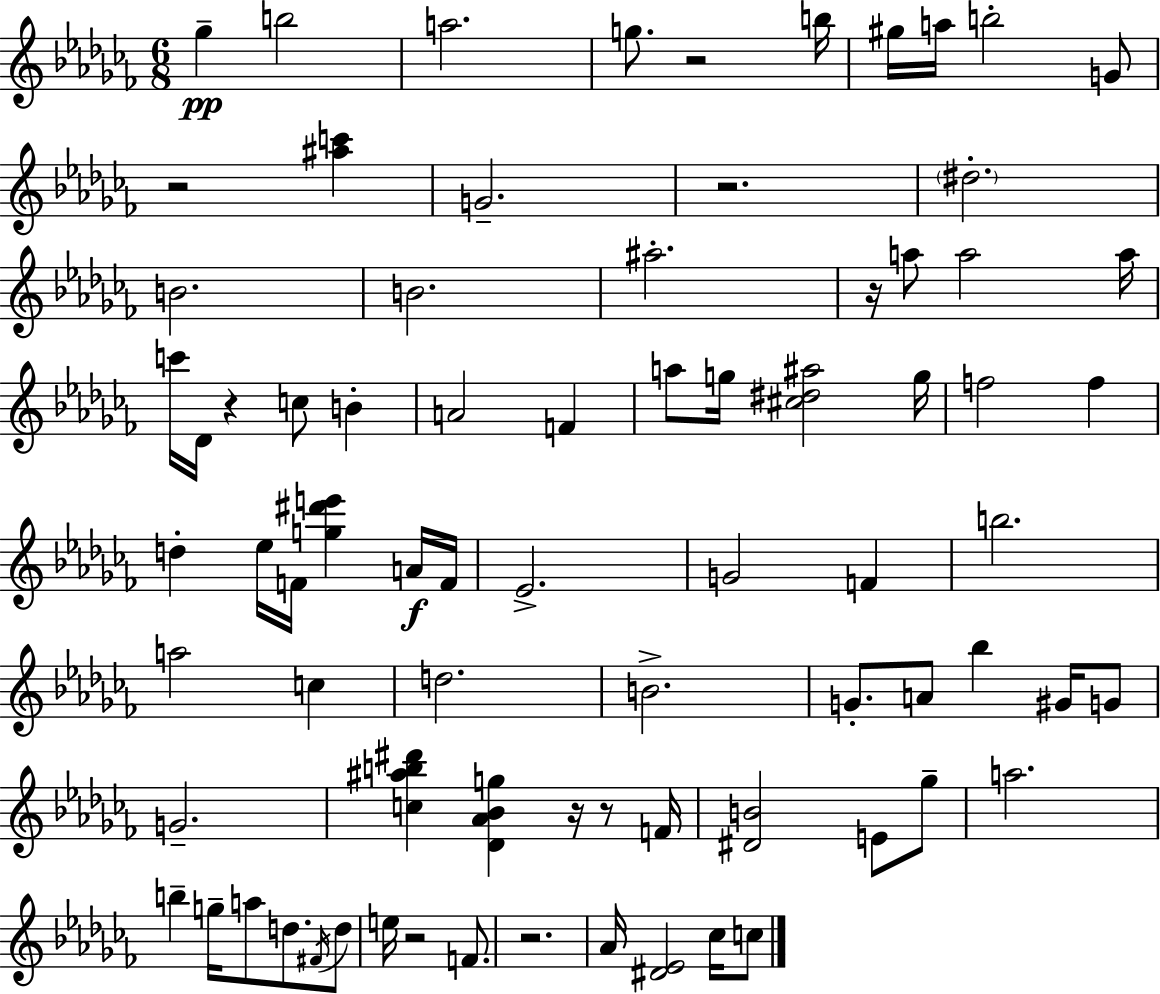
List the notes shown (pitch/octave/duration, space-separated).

Gb5/q B5/h A5/h. G5/e. R/h B5/s G#5/s A5/s B5/h G4/e R/h [A#5,C6]/q G4/h. R/h. D#5/h. B4/h. B4/h. A#5/h. R/s A5/e A5/h A5/s C6/s Db4/s R/q C5/e B4/q A4/h F4/q A5/e G5/s [C#5,D#5,A#5]/h G5/s F5/h F5/q D5/q Eb5/s F4/s [G5,D#6,E6]/q A4/s F4/s Eb4/h. G4/h F4/q B5/h. A5/h C5/q D5/h. B4/h. G4/e. A4/e Bb5/q G#4/s G4/e G4/h. [C5,A#5,B5,D#6]/q [Db4,Ab4,Bb4,G5]/q R/s R/e F4/s [D#4,B4]/h E4/e Gb5/e A5/h. B5/q G5/s A5/e D5/e. {F#4/s} D5/e E5/s R/h F4/e. R/h. Ab4/s [D#4,Eb4]/h Cb5/s C5/e